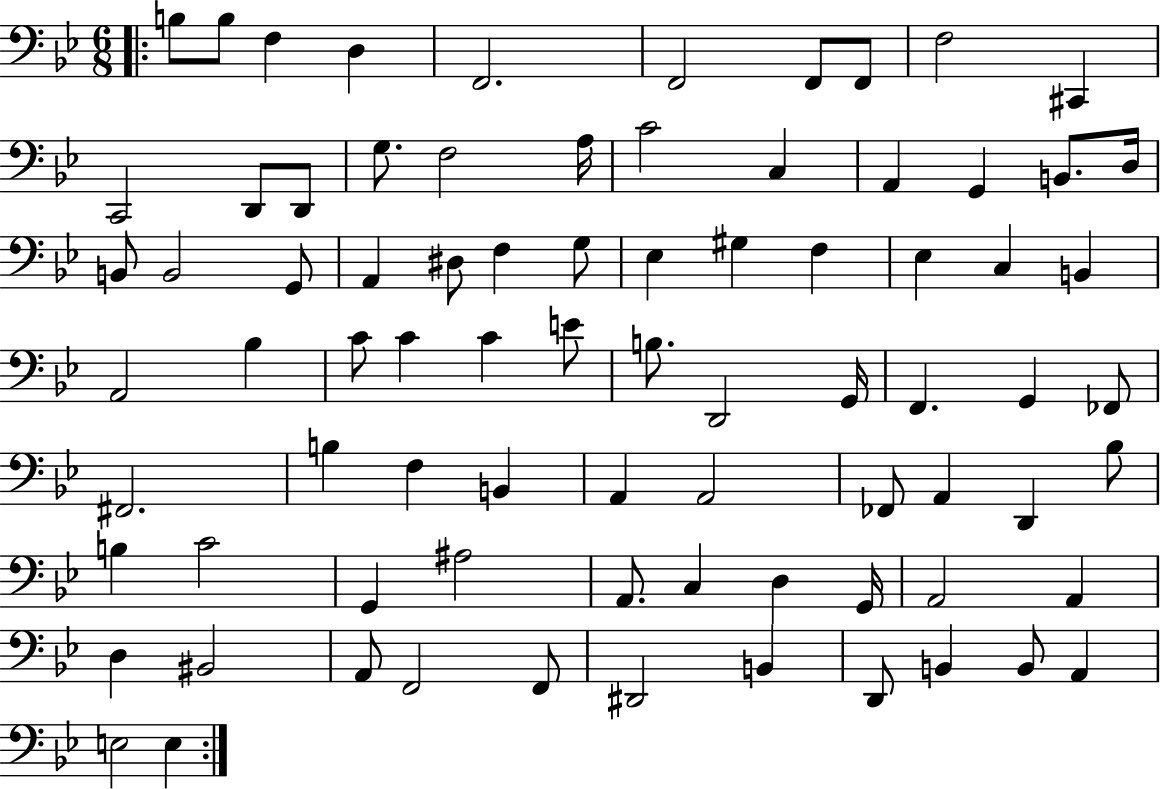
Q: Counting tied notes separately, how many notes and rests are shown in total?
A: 80